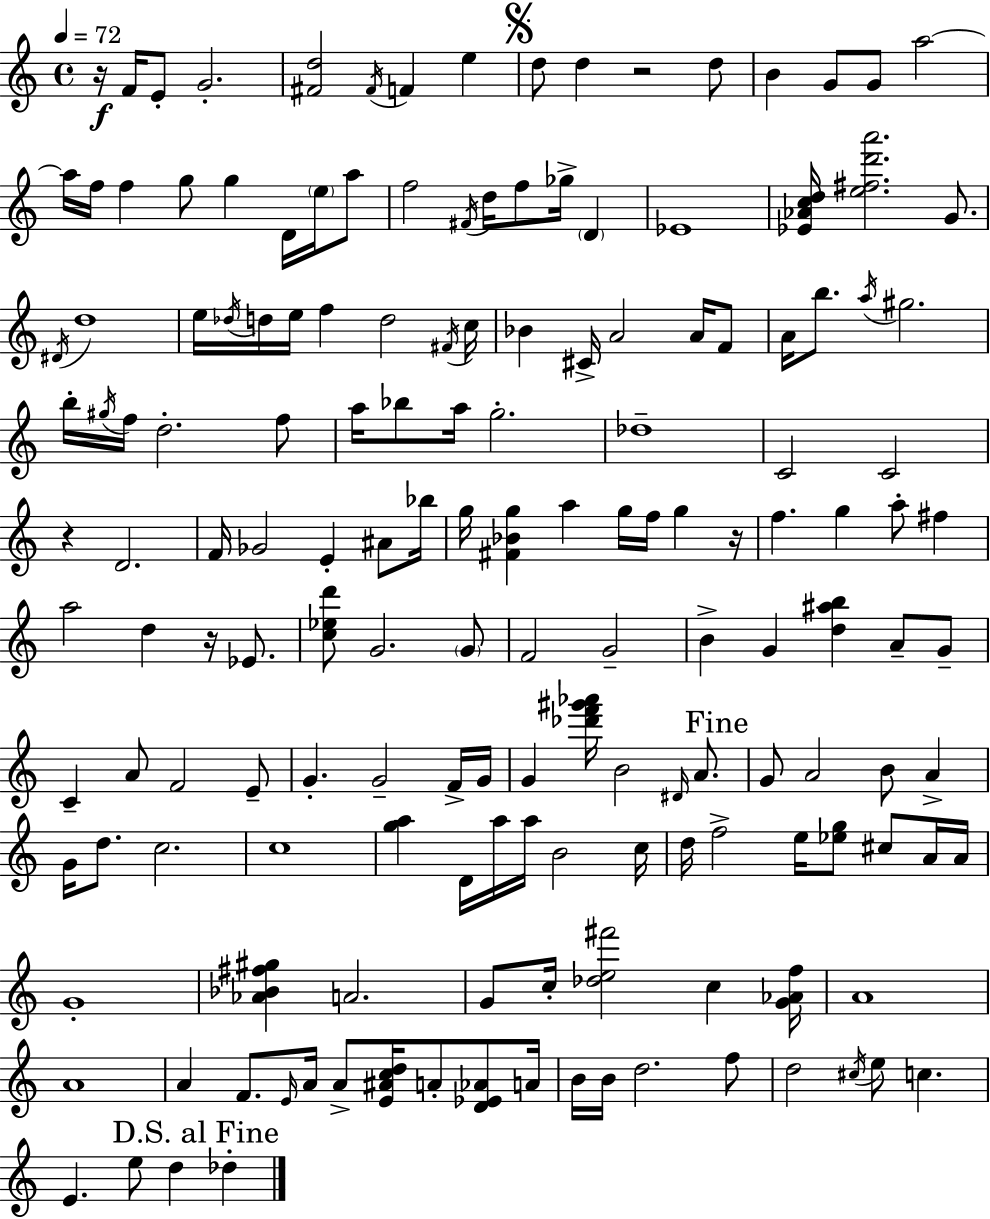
R/s F4/s E4/e G4/h. [F#4,D5]/h {F#4/s} F4/q E5/q D5/e D5/q R/h D5/e B4/q G4/e G4/e A5/h A5/s F5/s F5/q G5/e G5/q D4/s E5/s A5/e F5/h {F#4/s} D5/s F5/e Gb5/s D4/q Eb4/w [Eb4,Ab4,C5,D5]/s [E5,F#5,D6,A6]/h. G4/e. {D#4/s} D5/w E5/s {Db5/s} D5/s E5/s F5/q D5/h {F#4/s} C5/s Bb4/q C#4/s A4/h A4/s F4/e A4/s B5/e. {A5/s} G#5/h. B5/s {G#5/s} F5/s D5/h. F5/e A5/s Bb5/e A5/s G5/h. Db5/w C4/h C4/h R/q D4/h. F4/s Gb4/h E4/q A#4/e Bb5/s G5/s [F#4,Bb4,G5]/q A5/q G5/s F5/s G5/q R/s F5/q. G5/q A5/e F#5/q A5/h D5/q R/s Eb4/e. [C5,Eb5,D6]/e G4/h. G4/e F4/h G4/h B4/q G4/q [D5,A#5,B5]/q A4/e G4/e C4/q A4/e F4/h E4/e G4/q. G4/h F4/s G4/s G4/q [Db6,F6,G#6,Ab6]/s B4/h {D#4/s} A4/e. G4/e A4/h B4/e A4/q G4/s D5/e. C5/h. C5/w [G5,A5]/q D4/s A5/s A5/s B4/h C5/s D5/s F5/h E5/s [Eb5,G5]/e C#5/e A4/s A4/s G4/w [Ab4,Bb4,F#5,G#5]/q A4/h. G4/e C5/s [Db5,E5,F#6]/h C5/q [G4,Ab4,F5]/s A4/w A4/w A4/q F4/e. {E4/s} A4/s A4/e [E4,A#4,C5,D5]/s A4/e [D4,Eb4,Ab4]/e A4/s B4/s B4/s D5/h. F5/e D5/h {C#5/s} E5/e C5/q. E4/q. E5/e D5/q Db5/q